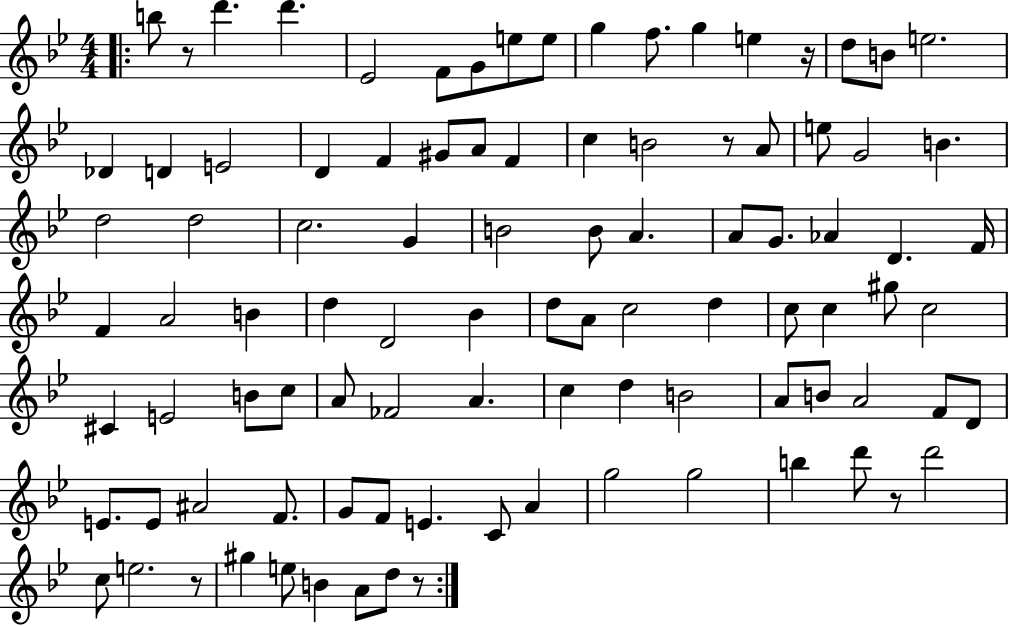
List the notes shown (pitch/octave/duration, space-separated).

B5/e R/e D6/q. D6/q. Eb4/h F4/e G4/e E5/e E5/e G5/q F5/e. G5/q E5/q R/s D5/e B4/e E5/h. Db4/q D4/q E4/h D4/q F4/q G#4/e A4/e F4/q C5/q B4/h R/e A4/e E5/e G4/h B4/q. D5/h D5/h C5/h. G4/q B4/h B4/e A4/q. A4/e G4/e. Ab4/q D4/q. F4/s F4/q A4/h B4/q D5/q D4/h Bb4/q D5/e A4/e C5/h D5/q C5/e C5/q G#5/e C5/h C#4/q E4/h B4/e C5/e A4/e Fb4/h A4/q. C5/q D5/q B4/h A4/e B4/e A4/h F4/e D4/e E4/e. E4/e A#4/h F4/e. G4/e F4/e E4/q. C4/e A4/q G5/h G5/h B5/q D6/e R/e D6/h C5/e E5/h. R/e G#5/q E5/e B4/q A4/e D5/e R/e